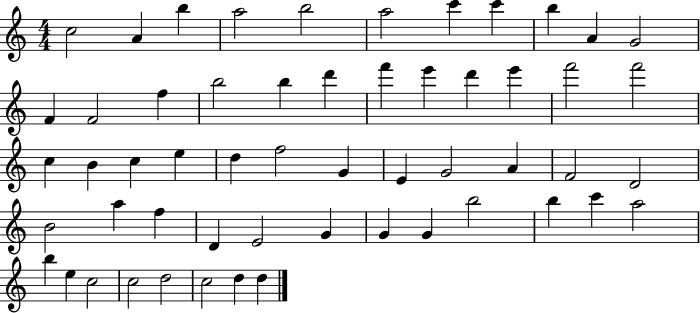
X:1
T:
M:4/4
L:1/8
K:C
c4 A2 b2 | a4 b4 | a4 c'2 c'2 | b2 A2 G4 |
F2 F4 f2 | b4 b2 d'2 | f'2 e'2 d'2 e'2 | f'4 f'4 |
c2 B2 c2 e2 | d2 f4 G2 | E2 G4 A2 | F4 D4 |
B4 a2 f2 | D2 E4 G2 | G2 G2 b4 | b2 c'2 a4 |
b2 e2 c4 | c4 d4 | c4 d2 d2 |]